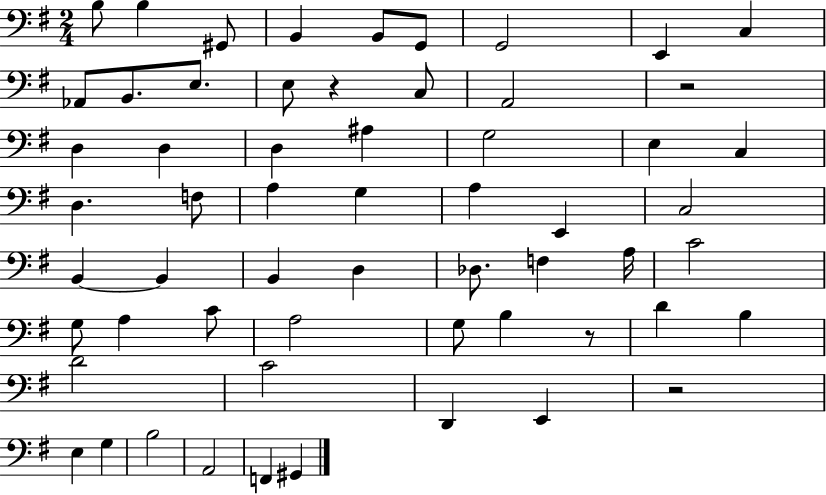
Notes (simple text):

B3/e B3/q G#2/e B2/q B2/e G2/e G2/h E2/q C3/q Ab2/e B2/e. E3/e. E3/e R/q C3/e A2/h R/h D3/q D3/q D3/q A#3/q G3/h E3/q C3/q D3/q. F3/e A3/q G3/q A3/q E2/q C3/h B2/q B2/q B2/q D3/q Db3/e. F3/q A3/s C4/h G3/e A3/q C4/e A3/h G3/e B3/q R/e D4/q B3/q D4/h C4/h D2/q E2/q R/h E3/q G3/q B3/h A2/h F2/q G#2/q